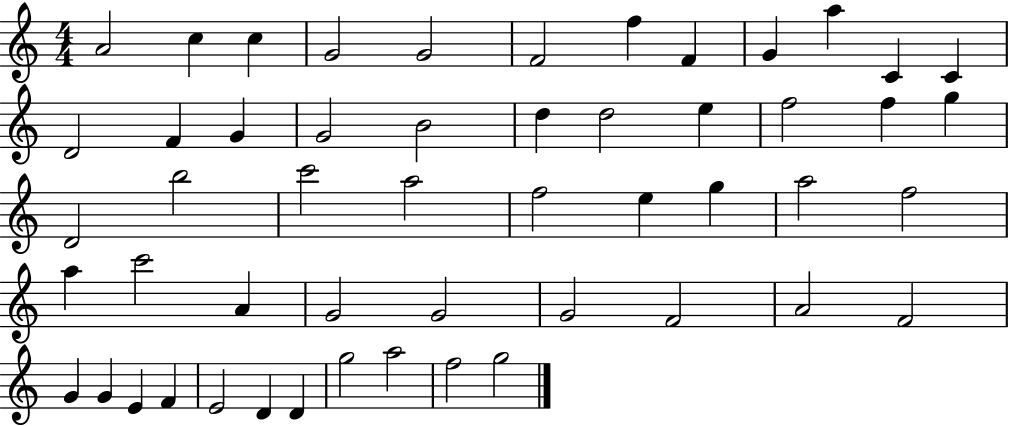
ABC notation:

X:1
T:
M:4/4
L:1/8
K:C
A4 c2 c2 | G4 G4 | F4 f2 F2 | G2 a2 C2 C2 |
D4 F2 G2 | G4 B4 | d2 d4 e2 | f4 f2 g2 |
D4 b4 | c'4 a4 | f4 e2 g2 | a4 f4 |
a2 c'4 A2 | G4 G4 | G4 F4 | A4 F4 |
G2 G2 E2 F2 | E4 D2 D2 | g4 a4 | f4 g4 |]